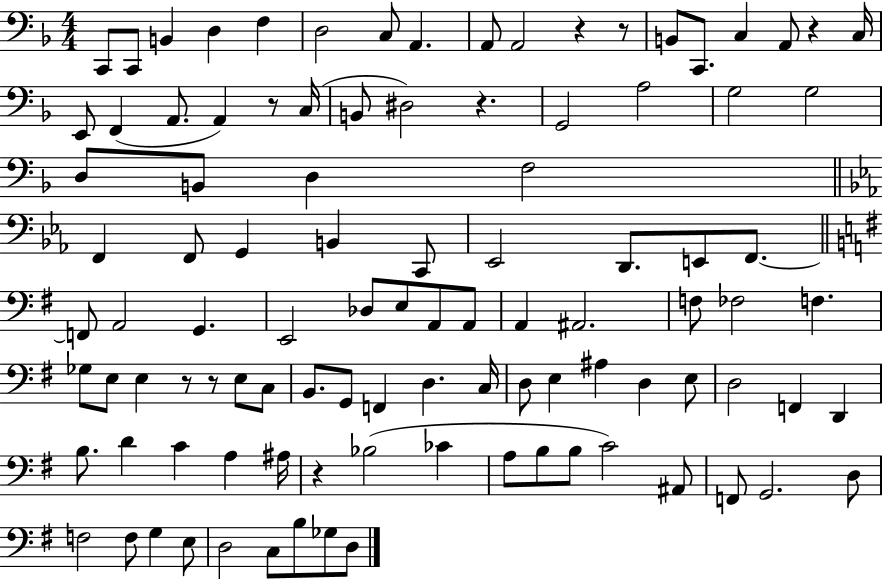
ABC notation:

X:1
T:
M:4/4
L:1/8
K:F clef=bass
C,, C,, =B,,2 D,2 F,2 | D,4 C, A,,3 | A,, A,,4 z2 z | =B,, C,,3/2 C,2 A,, z2 C,/2 |
E,, (F,,2 A,,3/2 A,,2) z (C,/2 | =B,, ^D,4) z3 | G,,4 A,4 | G,4 G,4 |
D, =B,, D,2 F,4 ||
K:Eb clef=bass
F,,2 F,, G,,2 =B,,2 C,, | E,,4 D,,3/2 =E,, F,,3/2- ||
K:G clef=bass
=F,, A,,4 G,,3 | E,,4 _D, E, A,, A,, | A,,2 ^A,,6 | =F, _F,4 =F,3 |
_G, E, E,2 z z E, C, | B,,3/2 G,, =F,,2 D,3 C,/2 | D, E,2 ^A,2 D,2 E, | D,4 =F,,2 D,,2 |
B,3/2 D2 C2 A,2 ^A,/2 | z2 (_B,4 _C2 | A, B, B, C4) ^A,, | =F,, G,,6 D, |
=F,4 =F, G,2 E, | D,4 C, B, _G, D, |]